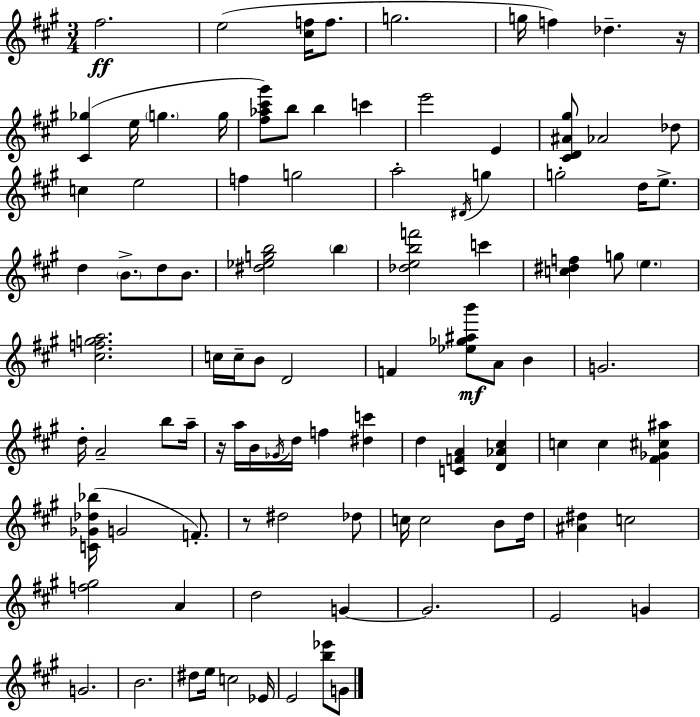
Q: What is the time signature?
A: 3/4